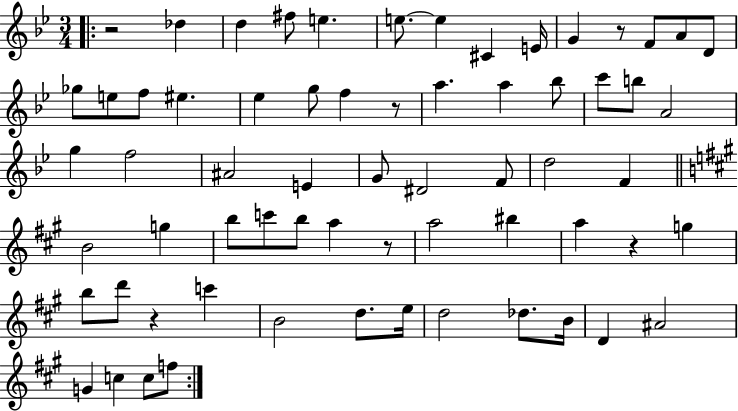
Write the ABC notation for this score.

X:1
T:
M:3/4
L:1/8
K:Bb
|: z4 _d2 | d2 ^f =e3 | =e3/2- =e2 ^C2 =E/2 | G2 z F A D |
_g =e f ^e3 | e2 g f2 z | a3 a2 b | c' =b A4 |
g2 f4 | ^A4 =E2 | G ^D4 F | d4 F2 ||
K:A
B4 =g2 | b =c' b a2 z | a4 ^b2 | a2 z2 =g2 |
b d' z2 =c'2 | B4 d3/2 e/2 | d4 _d3/2 B/2 | D2 ^A4 |
=G2 =c2 =c =f :|